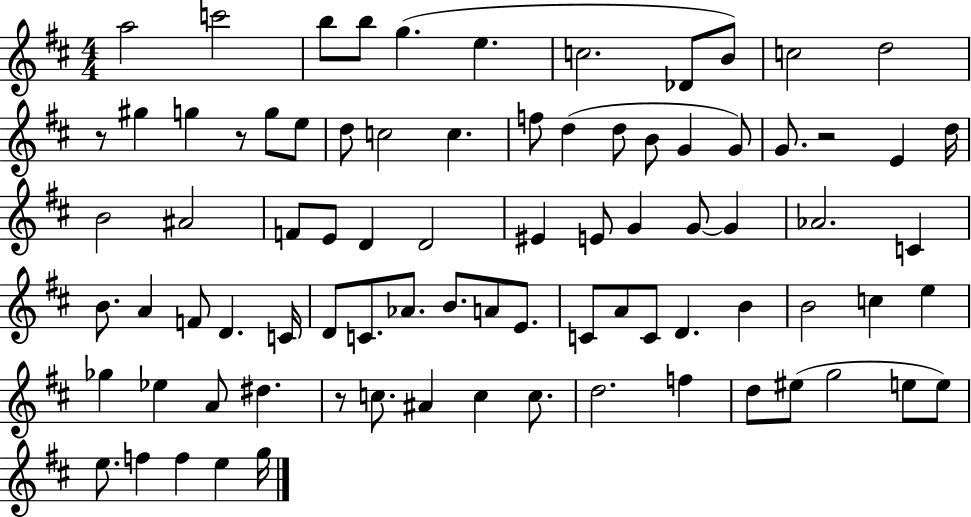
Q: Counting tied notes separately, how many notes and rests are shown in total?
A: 83